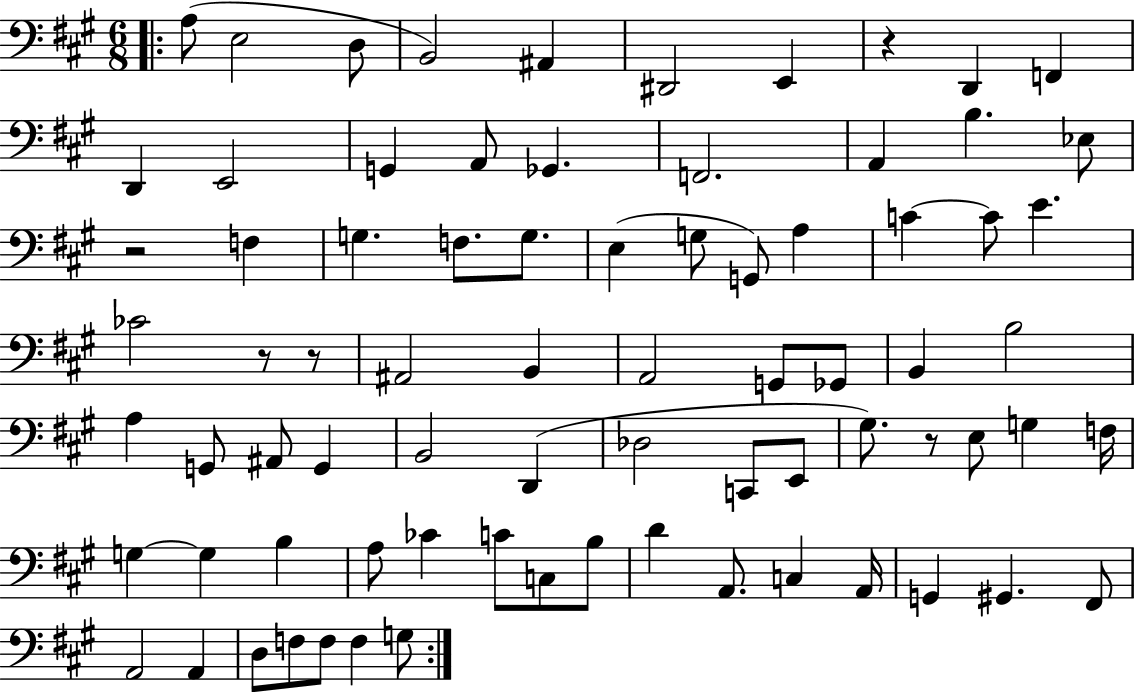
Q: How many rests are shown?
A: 5